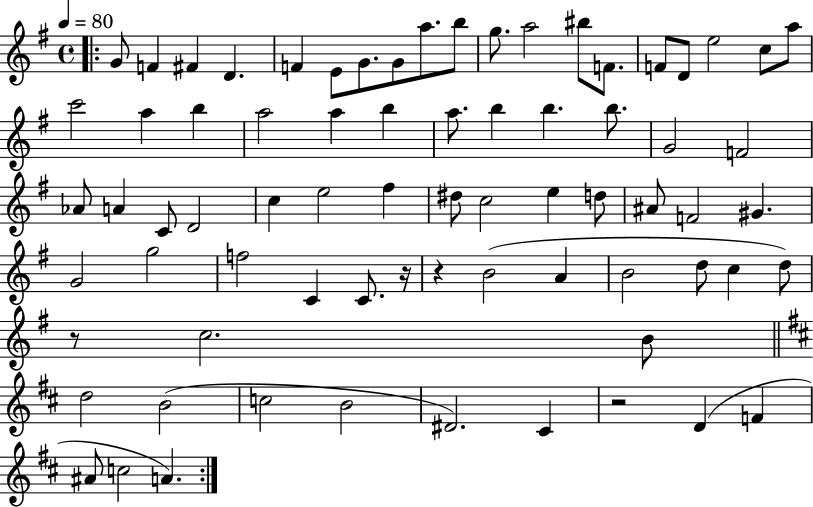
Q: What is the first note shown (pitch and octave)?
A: G4